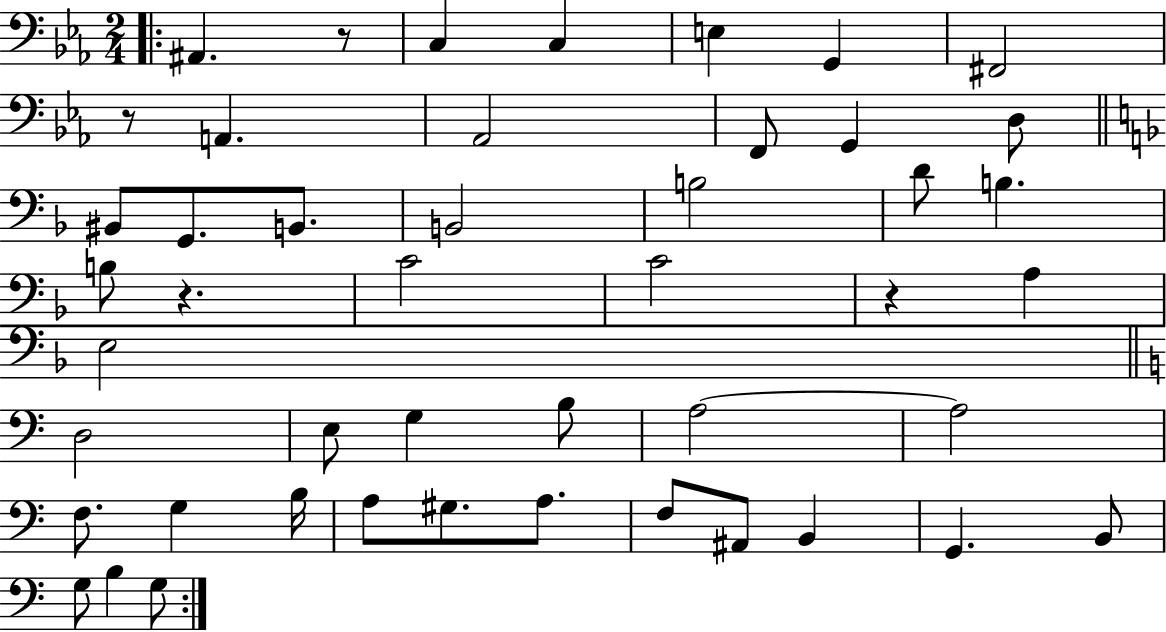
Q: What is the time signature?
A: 2/4